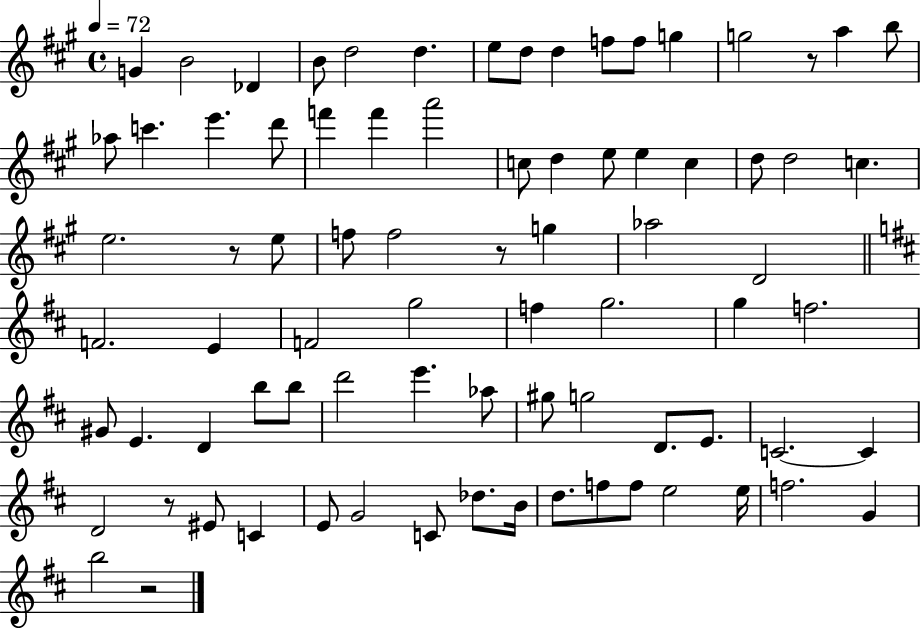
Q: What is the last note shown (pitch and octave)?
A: B5